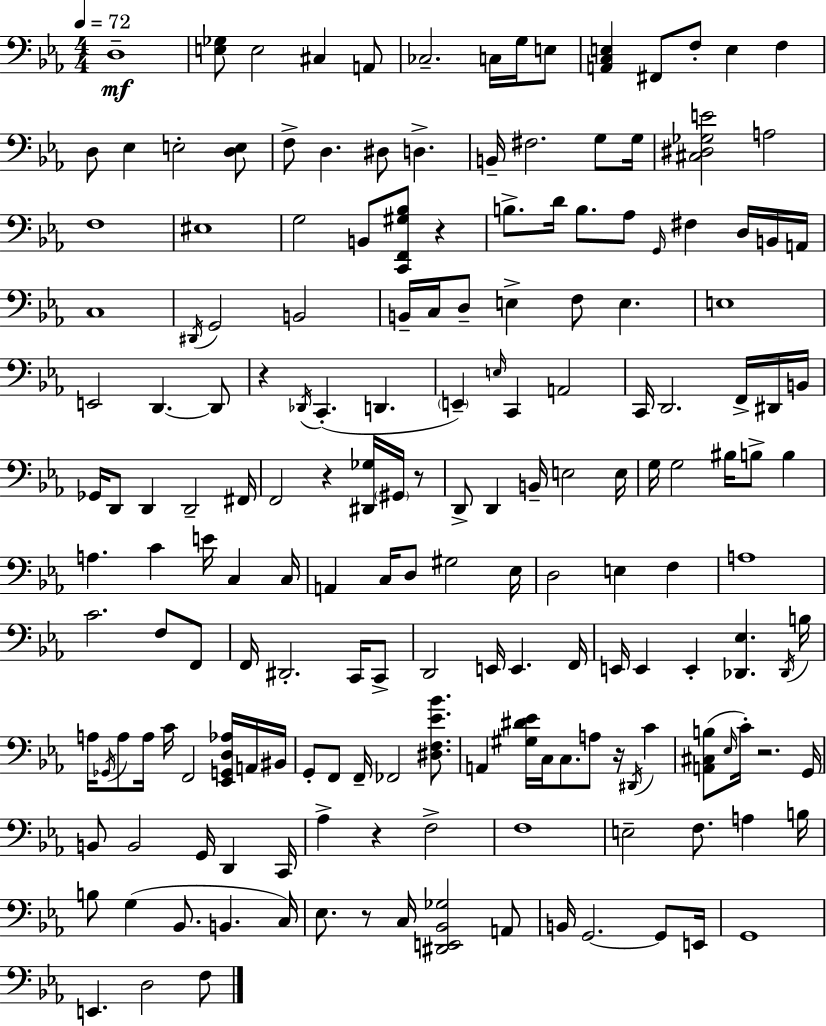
{
  \clef bass
  \numericTimeSignature
  \time 4/4
  \key ees \major
  \tempo 4 = 72
  d1--\mf | <e ges>8 e2 cis4 a,8 | ces2.-- c16 g16 e8 | <a, c e>4 fis,8 f8-. e4 f4 | \break d8 ees4 e2-. <d e>8 | f8-> d4. dis8 d4.-> | b,16-- fis2. g8 g16 | <cis dis ges e'>2 a2 | \break f1 | eis1 | g2 b,8 <c, f, gis bes>8 r4 | b8.-> d'16 b8. aes8 \grace { g,16 } fis4 d16 b,16 a,16 | \break c1 | \acciaccatura { dis,16 } g,2 b,2 | b,16-- c16 d8-- e4-> f8 e4. | e1 | \break e,2 d,4.~ d,8 | r4 \acciaccatura { des,16 }( c,4.-. d,4. | \parenthesize e,4--) \grace { e16 } c,4 a,2 | c,16 d,2. f,16-> dis,16 b,16 | \break ges,16 d,8 d,4 d,2-- fis,16 | f,2 r4 <dis, ges>16 \parenthesize gis,16 r8 | d,8-> d,4 b,16-- e2 e16 | g16 g2 bis16 b8-> b4 | \break a4. c'4 e'16 c4 c16 | a,4 c16 d8 gis2 ees16 | d2 e4 f4 | a1 | \break c'2. f8 f,8 | f,16 dis,2.-. c,16 c,8-> | d,2 e,16 e,4. f,16 | e,16 e,4 e,4-. <des, ees>4. \acciaccatura { des,16 } b16 | \break a16 \acciaccatura { ges,16 } a8 a16 c'16 f,2 <ees, g, d aes>16 a,16 bis,16 | g,8-. f,8 f,16-- fes,2 <dis f ees' bes'>8. | a,4 <gis dis' ees'>16 c16 c8. a8 r16 \acciaccatura { dis,16 } c'4 | <a, cis b>8( \grace { ees16 } c'16-.) r2. g,16 | \break b,8 b,2 g,16 d,4 c,16 | aes4-> r4 f2-> | f1 | e2-- f8. a4 b16 | \break b8 g4( bes,8. b,4. c16) | ees8. r8 c16 <dis, e, bes, ges>2 a,8 | b,16 g,2.~ g,8 e,16 | g,1 | \break e,4. d2 f8 | \bar "|."
}